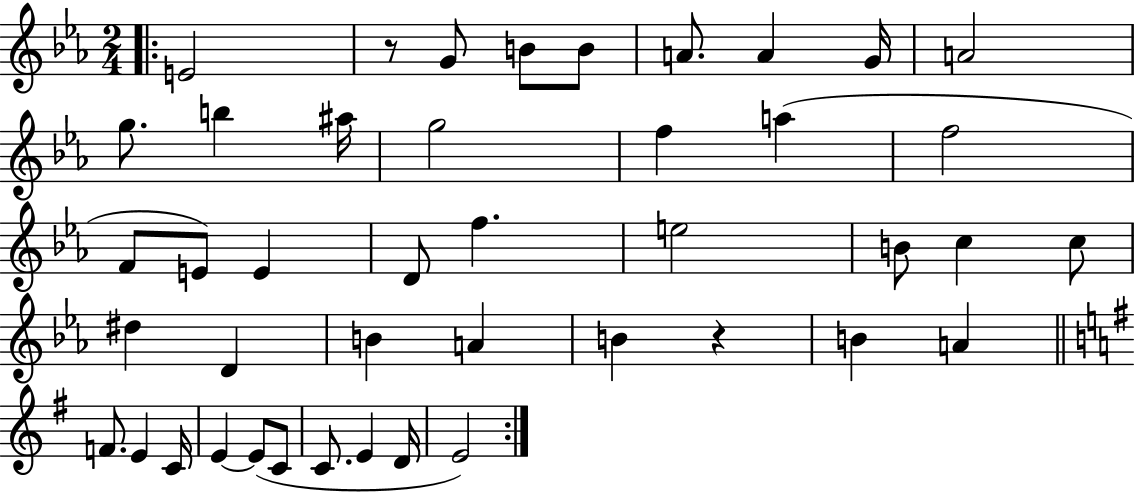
E4/h R/e G4/e B4/e B4/e A4/e. A4/q G4/s A4/h G5/e. B5/q A#5/s G5/h F5/q A5/q F5/h F4/e E4/e E4/q D4/e F5/q. E5/h B4/e C5/q C5/e D#5/q D4/q B4/q A4/q B4/q R/q B4/q A4/q F4/e. E4/q C4/s E4/q E4/e C4/e C4/e. E4/q D4/s E4/h